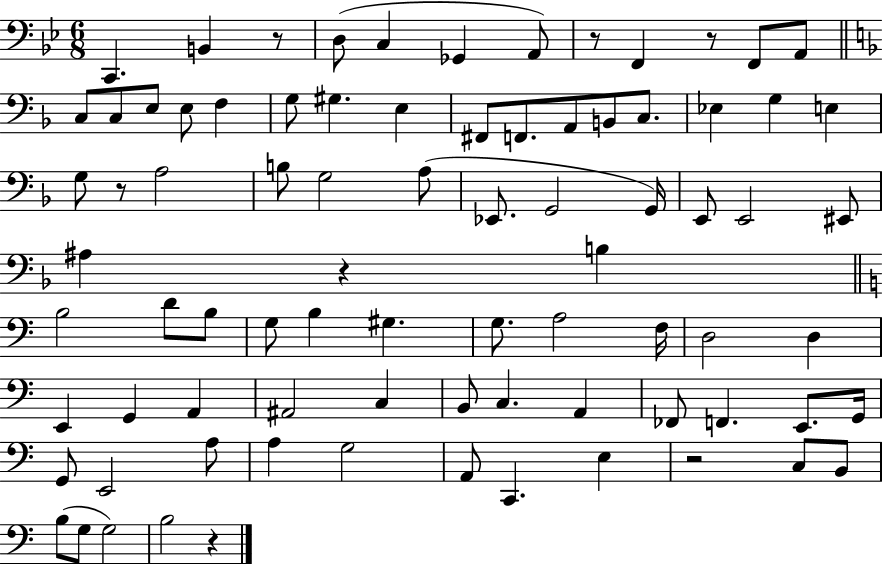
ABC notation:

X:1
T:
M:6/8
L:1/8
K:Bb clef=bass
C,,3 =B,,2 z | (D, C,2 _G,,2 A,,) | z F,,2 z F,, A,, ||
K:F clef=bass
C, C, E, E, F,2 | G, ^G,3 E,2 | ^F,, =F,,3/2 A,, =B,, C,3/2 | _E,2 G,2 =E,2 |
G, z A,4 | =B, G,4 (A, | _E,,3/2 G,,4 G,,/2) | E,, E,,4 ^E,, |
^A,2 z2 =B,2 ||
K:C clef=bass
B,4 D B, | G, B,2 ^G,3 | G,3/2 A,4 F,/2 | D,4 D,2 |
E,,2 G,,2 A,,2 | ^A,,4 C,2 | B,, C,3 A,,2 | _F,, =F,,3 E,,3/2 G,,/2 |
G,, E,,4 A, | A,2 G,4 | A,, C,,3 E,2 | z4 C, B,, |
(B, G, G,4) | B,4 z2 |]